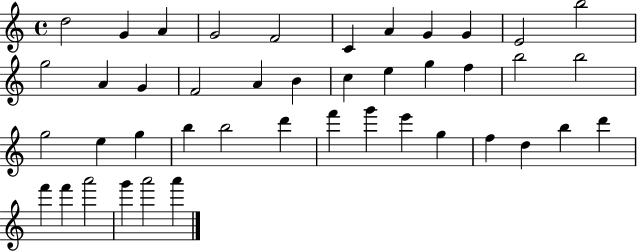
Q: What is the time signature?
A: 4/4